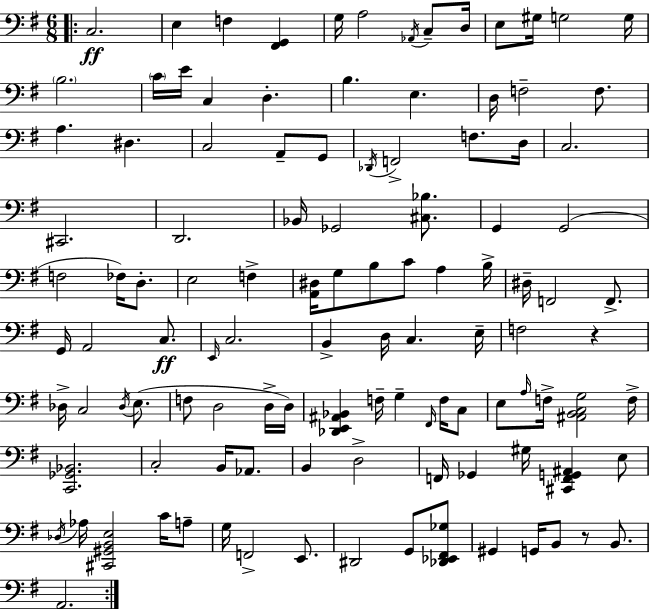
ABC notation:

X:1
T:
M:6/8
L:1/8
K:Em clef=bass
|: !ff!C,6 | E,2 =F,2 [^F,,G,,]2 | G,/2 A,4 {/_A,,/2} !tenuto!C, D,/2 | E, ^G,/2 =G,4 =G,/2 |
B,6 | C/2 E/2 C,2 .D,3 | B,3 E,3 | D,/2 !tenuto!=F,4 =F,3/2 |
A,3 ^D,3 | C,4 !tenuto!A,, G,, | {/_D,,/2} !accent!=F,,4 =F,3/2 =D,/2 | C,6 |
^C,,6 | D,,6 | _B,,/2 _G,,4 [^C,_B,]3/2 | G,,2 (G,,4 |
=F,4 _F,/2) .D,3/2 | E,4 !accent!=F,2 | [A,,^D,]/2 G, B, C A,2 !accent!B,/2 | !tenuto!^D,/2 =F,,4 !accent!=F,,3/2 |
G,,/2 A,,4 !ff!C,3/2 | {E,,/2} C,6 | !accent!B,,2 D,/2 C,3 !tenuto!E,/2 | =F,4 z2 |
!accent!_D,/2 C,4 {/_D,/2} (E,3/2 | =F, D,4 !accent!D,/2 D,/2) | [_D,,E,,^A,,_B,,]2 !tenuto!=F,/2 !tenuto!G,2 {^F,,/2} =F,/2 C, | E, {A,/2} !accent!=F,/2 [^A,,B,,C,G,]4 !accent!=F,/2 |
[C,,_G,,_B,,]6 | .C,4 B,,/2 _A,,3/2 | B,,2 !accent!D,4 | =F,,/2 _G,,2 ^G,/2 [^C,,=F,,=G,,^A,,]2 E, |
{/_D,/2} _A,/2 [^C,,^G,,B,,E,]4 =C/2 !tenuto!=A, | G,/2 !accent!=F,,4 E,,3/2 | ^D,,4 G,, [_D,,_E,,F,,_G,] | ^G,,2 =G,,/2 B,, z B,,3/2 |
A,,6 :|